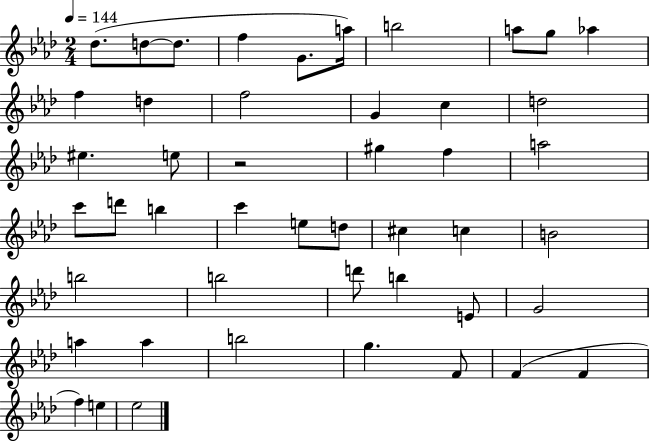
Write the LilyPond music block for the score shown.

{
  \clef treble
  \numericTimeSignature
  \time 2/4
  \key aes \major
  \tempo 4 = 144
  des''8.( d''8~ d''8. | f''4 g'8. a''16) | b''2 | a''8 g''8 aes''4 | \break f''4 d''4 | f''2 | g'4 c''4 | d''2 | \break eis''4. e''8 | r2 | gis''4 f''4 | a''2 | \break c'''8 d'''8 b''4 | c'''4 e''8 d''8 | cis''4 c''4 | b'2 | \break b''2 | b''2 | d'''8 b''4 e'8 | g'2 | \break a''4 a''4 | b''2 | g''4. f'8 | f'4( f'4 | \break f''4) e''4 | ees''2 | \bar "|."
}